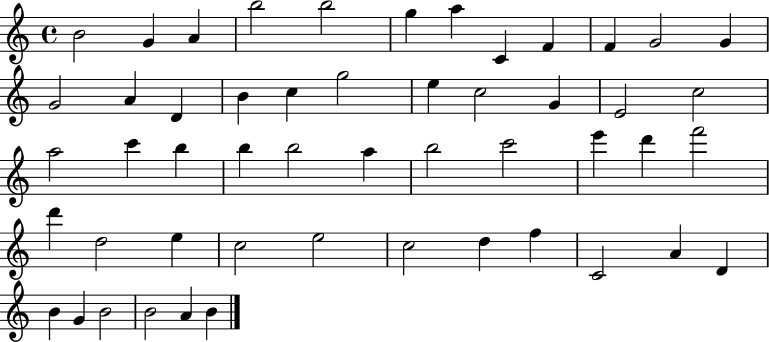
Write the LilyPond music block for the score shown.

{
  \clef treble
  \time 4/4
  \defaultTimeSignature
  \key c \major
  b'2 g'4 a'4 | b''2 b''2 | g''4 a''4 c'4 f'4 | f'4 g'2 g'4 | \break g'2 a'4 d'4 | b'4 c''4 g''2 | e''4 c''2 g'4 | e'2 c''2 | \break a''2 c'''4 b''4 | b''4 b''2 a''4 | b''2 c'''2 | e'''4 d'''4 f'''2 | \break d'''4 d''2 e''4 | c''2 e''2 | c''2 d''4 f''4 | c'2 a'4 d'4 | \break b'4 g'4 b'2 | b'2 a'4 b'4 | \bar "|."
}